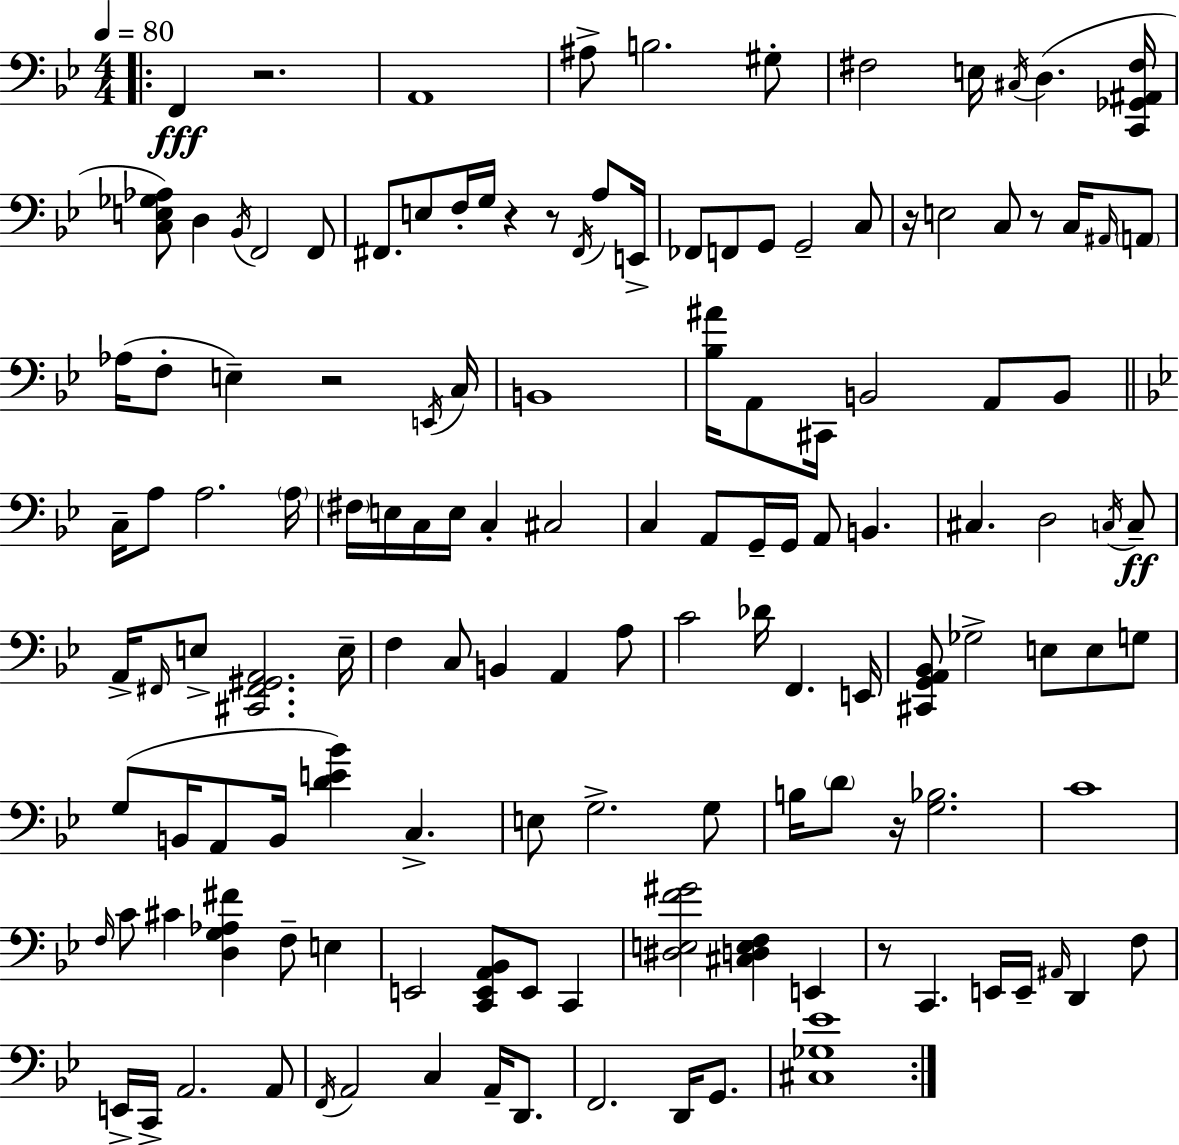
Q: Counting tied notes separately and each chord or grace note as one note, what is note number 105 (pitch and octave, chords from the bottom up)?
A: E2